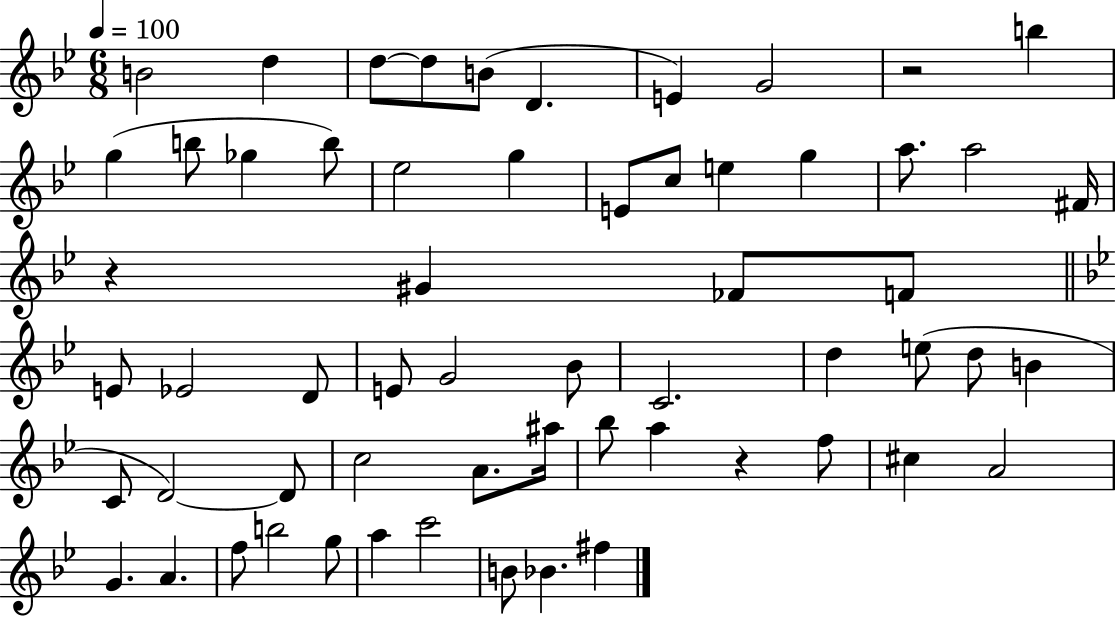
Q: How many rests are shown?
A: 3